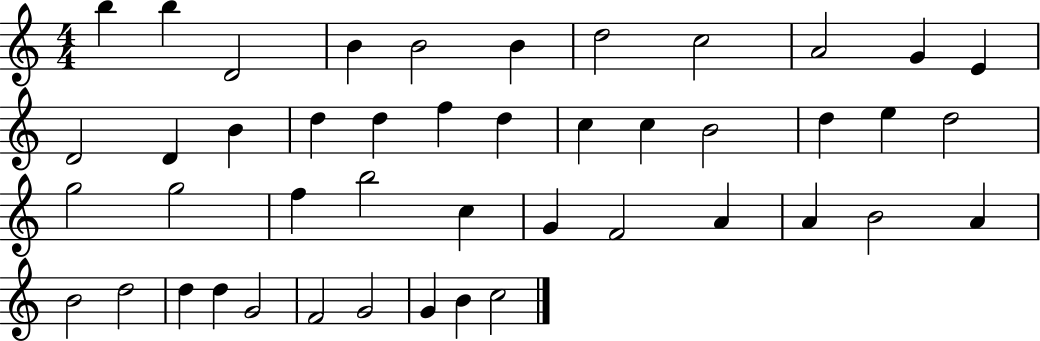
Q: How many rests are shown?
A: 0